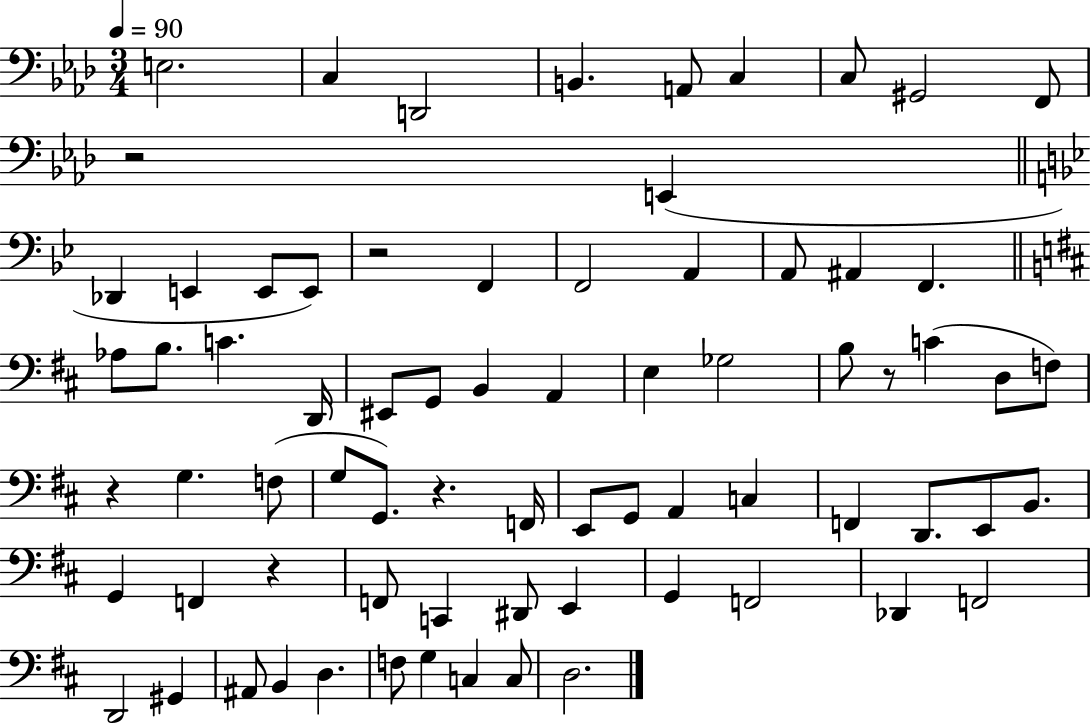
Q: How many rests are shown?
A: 6